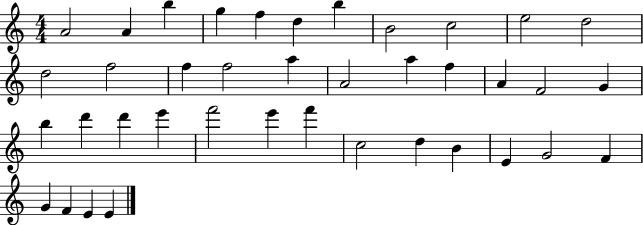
{
  \clef treble
  \numericTimeSignature
  \time 4/4
  \key c \major
  a'2 a'4 b''4 | g''4 f''4 d''4 b''4 | b'2 c''2 | e''2 d''2 | \break d''2 f''2 | f''4 f''2 a''4 | a'2 a''4 f''4 | a'4 f'2 g'4 | \break b''4 d'''4 d'''4 e'''4 | f'''2 e'''4 f'''4 | c''2 d''4 b'4 | e'4 g'2 f'4 | \break g'4 f'4 e'4 e'4 | \bar "|."
}